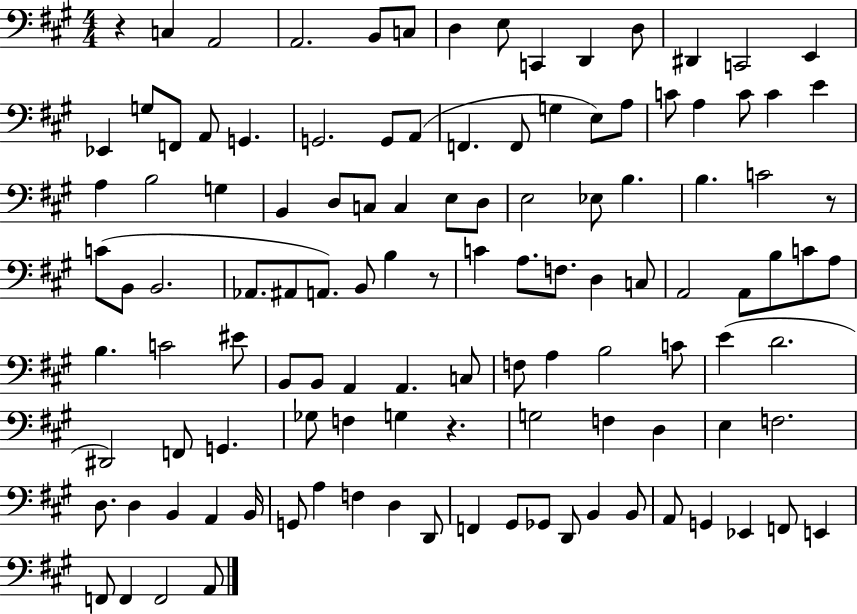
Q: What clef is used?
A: bass